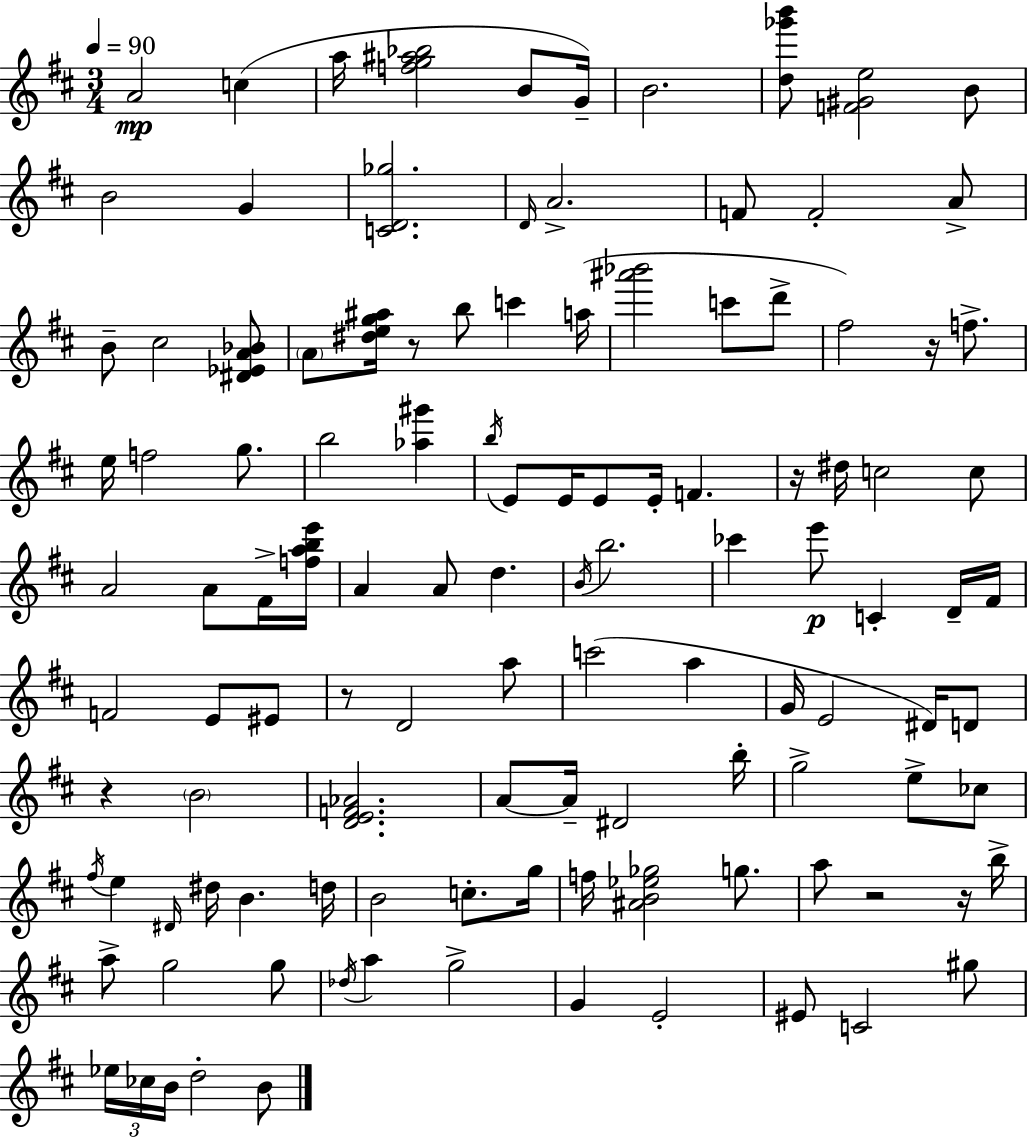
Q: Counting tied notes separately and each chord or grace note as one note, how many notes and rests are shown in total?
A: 116